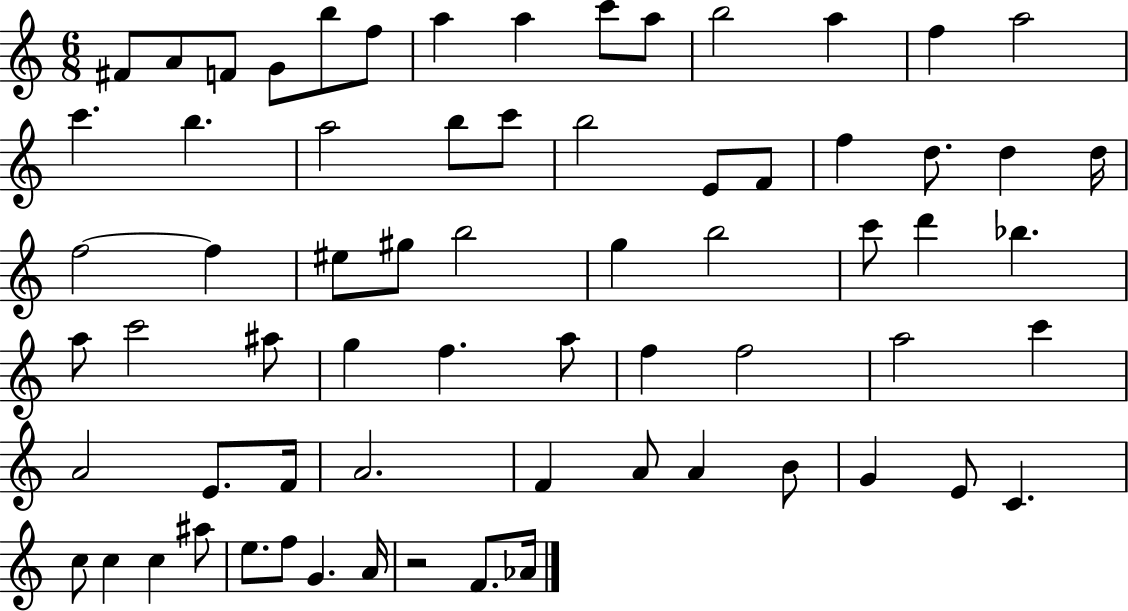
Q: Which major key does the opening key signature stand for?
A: C major